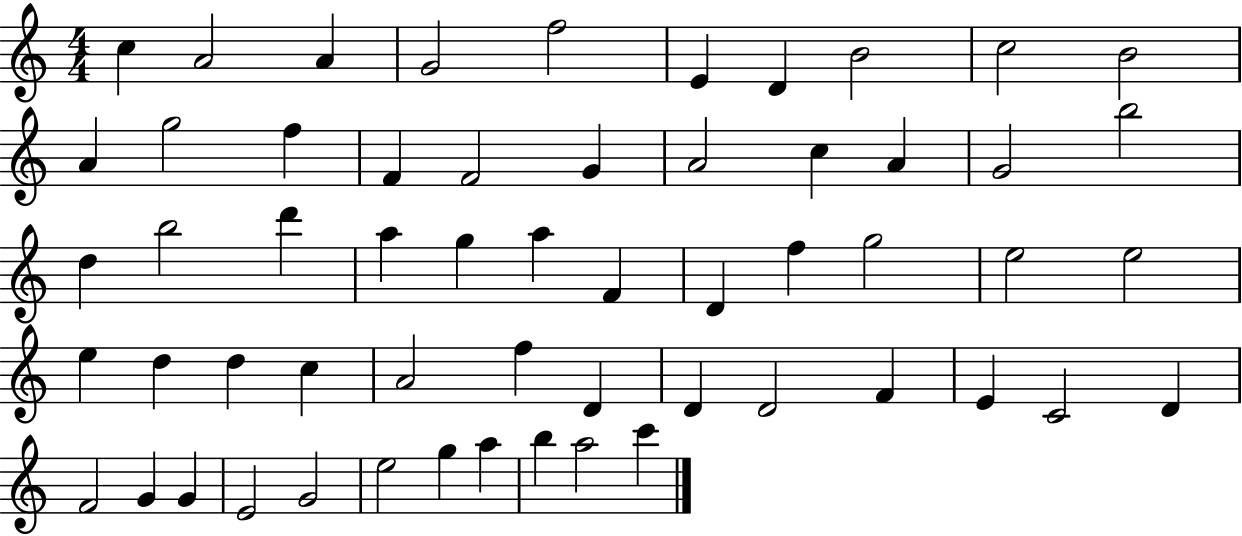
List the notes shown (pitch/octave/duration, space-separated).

C5/q A4/h A4/q G4/h F5/h E4/q D4/q B4/h C5/h B4/h A4/q G5/h F5/q F4/q F4/h G4/q A4/h C5/q A4/q G4/h B5/h D5/q B5/h D6/q A5/q G5/q A5/q F4/q D4/q F5/q G5/h E5/h E5/h E5/q D5/q D5/q C5/q A4/h F5/q D4/q D4/q D4/h F4/q E4/q C4/h D4/q F4/h G4/q G4/q E4/h G4/h E5/h G5/q A5/q B5/q A5/h C6/q